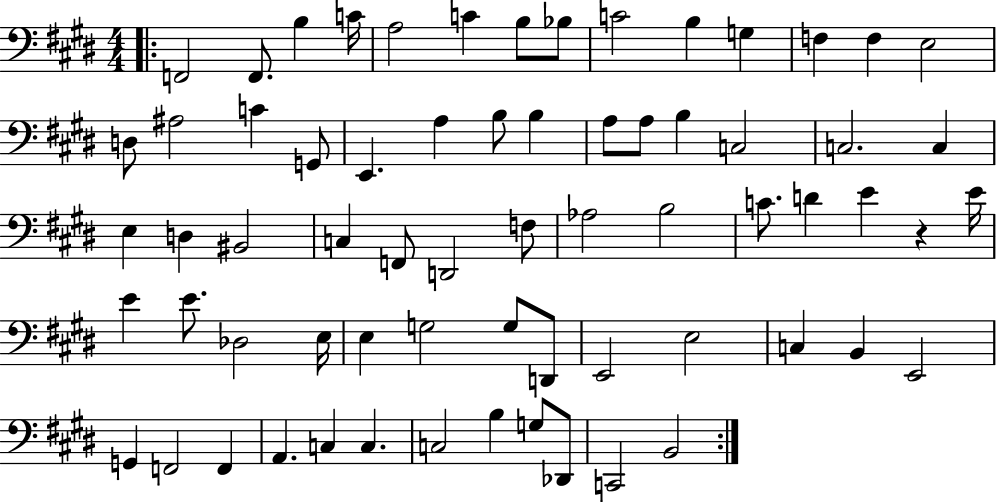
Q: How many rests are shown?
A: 1